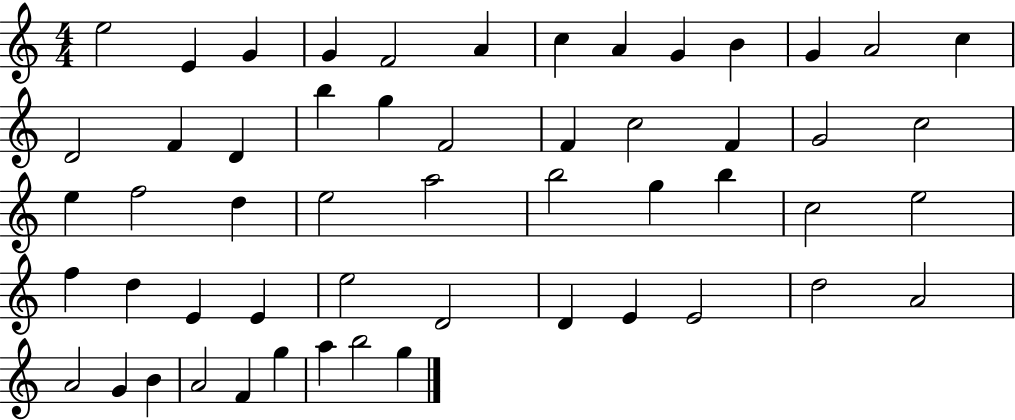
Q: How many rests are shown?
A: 0